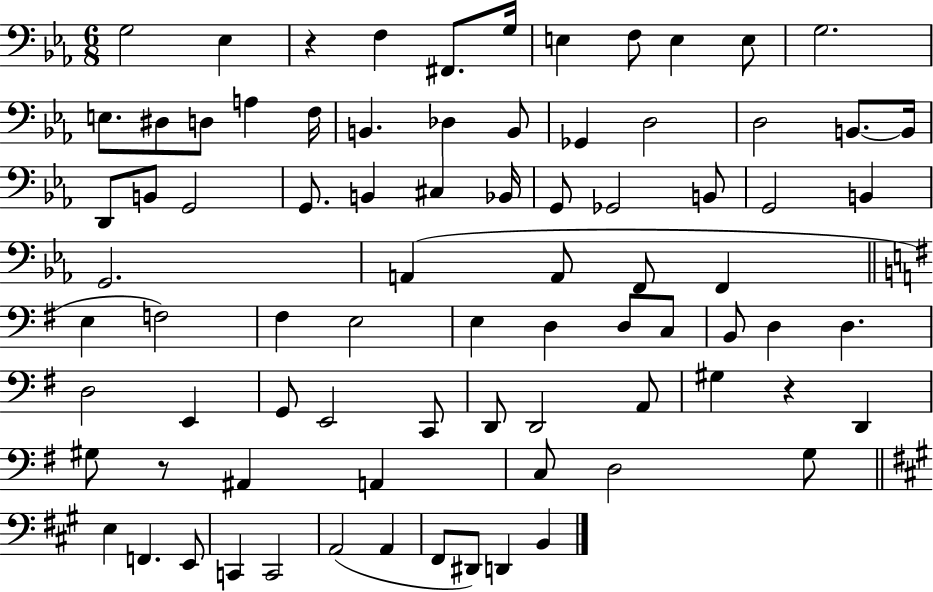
G3/h Eb3/q R/q F3/q F#2/e. G3/s E3/q F3/e E3/q E3/e G3/h. E3/e. D#3/e D3/e A3/q F3/s B2/q. Db3/q B2/e Gb2/q D3/h D3/h B2/e. B2/s D2/e B2/e G2/h G2/e. B2/q C#3/q Bb2/s G2/e Gb2/h B2/e G2/h B2/q G2/h. A2/q A2/e F2/e F2/q E3/q F3/h F#3/q E3/h E3/q D3/q D3/e C3/e B2/e D3/q D3/q. D3/h E2/q G2/e E2/h C2/e D2/e D2/h A2/e G#3/q R/q D2/q G#3/e R/e A#2/q A2/q C3/e D3/h G3/e E3/q F2/q. E2/e C2/q C2/h A2/h A2/q F#2/e D#2/e D2/q B2/q